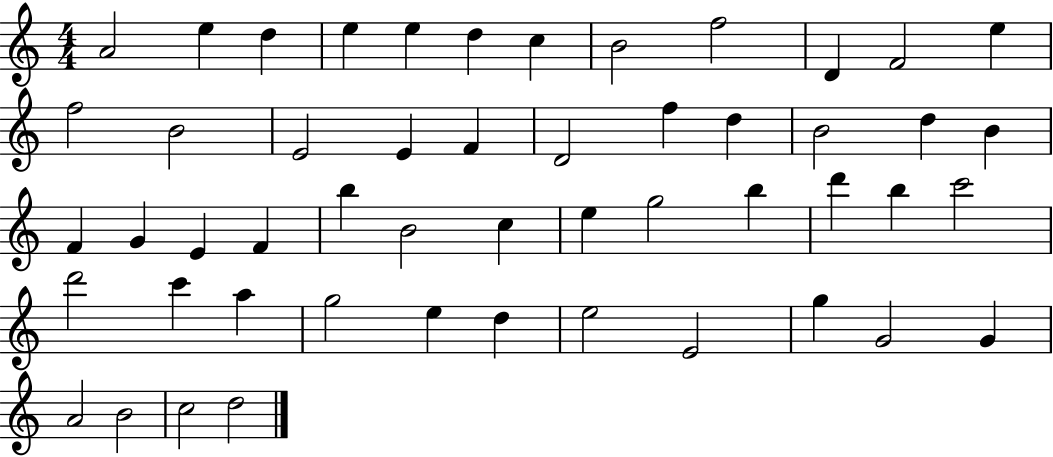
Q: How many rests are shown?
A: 0